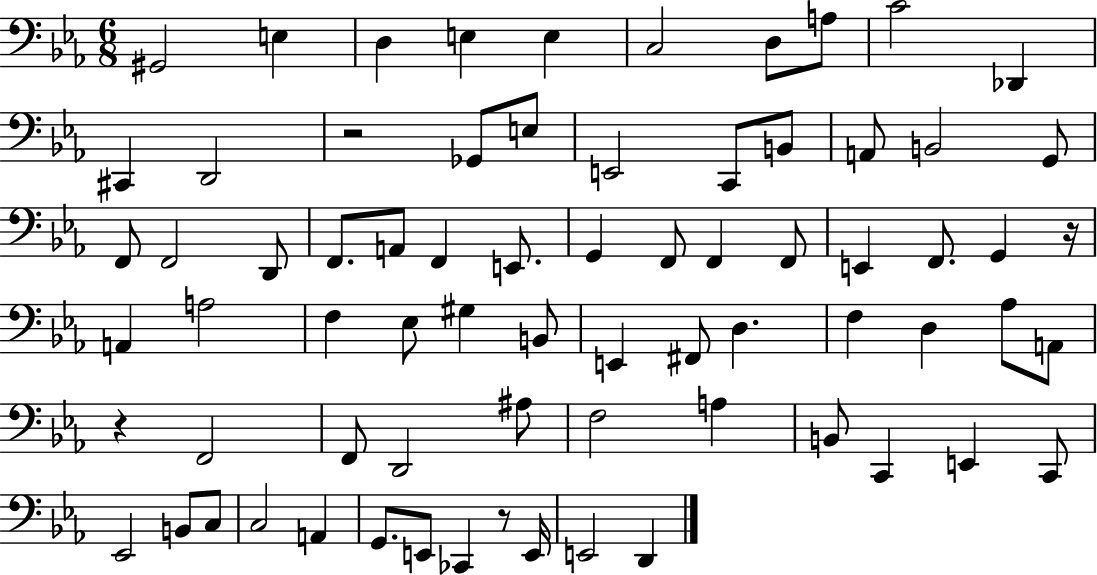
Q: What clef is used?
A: bass